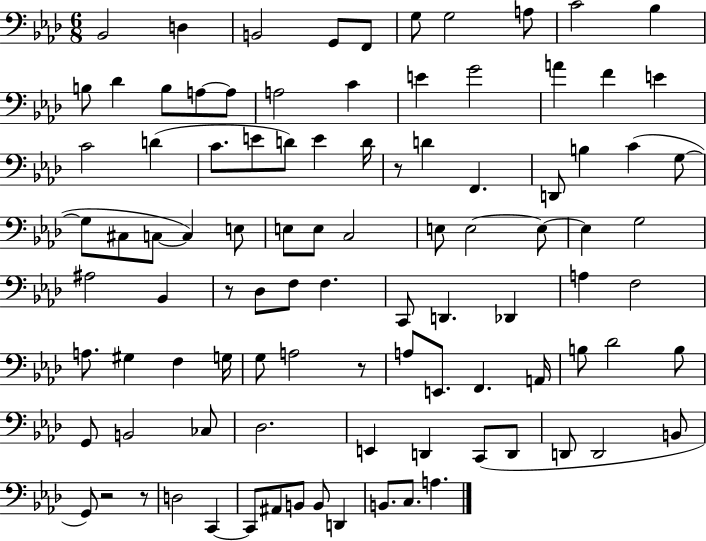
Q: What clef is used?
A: bass